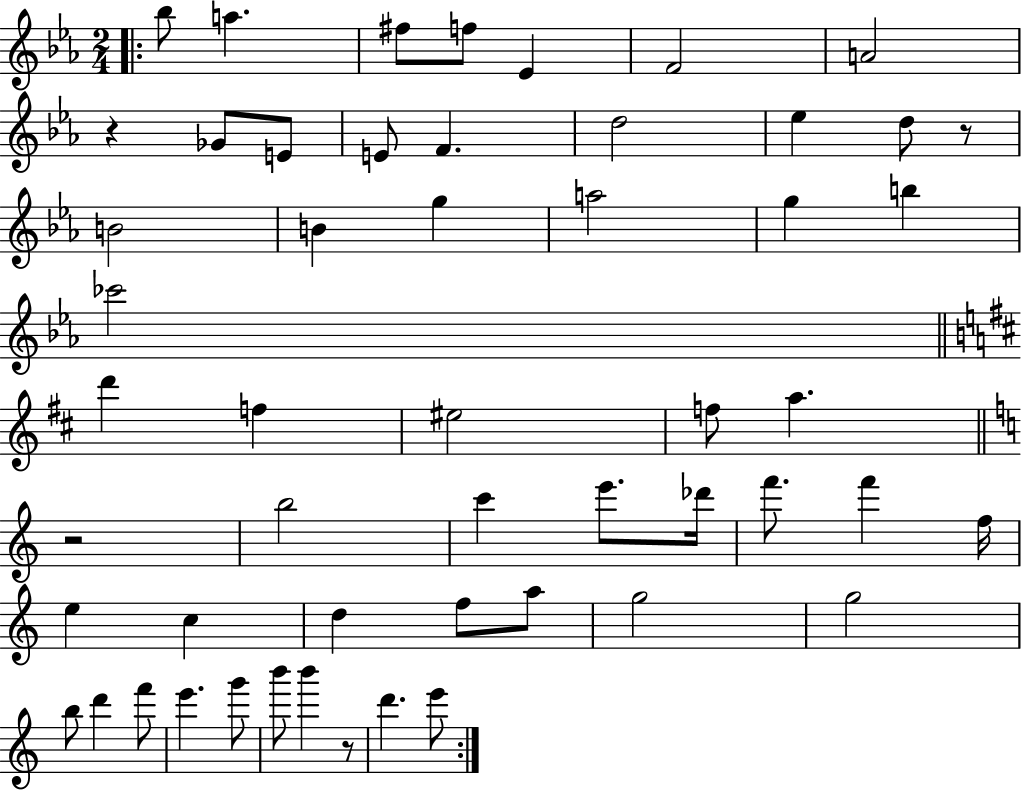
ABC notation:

X:1
T:
M:2/4
L:1/8
K:Eb
|: b =a3 | ^f =f E2 | F4 | =A4 |
z2 _G =E | =E F3 | d4 | e2 d z |
=B4 | =B2 g2 | =a4 | g2 =b2 |
_c'4 ||
K:Bm
d'2 =f2 | ^e4 | =f a3 ||
K:C
z4 | b4 | c'2 e'3/2 _d'/2 | f'3/2 f'2 f/2 |
e2 c2 | d2 f a | g4 | g4 |
b d'2 f' | e'3 g' | b' b'2 z | d'3 e' :|